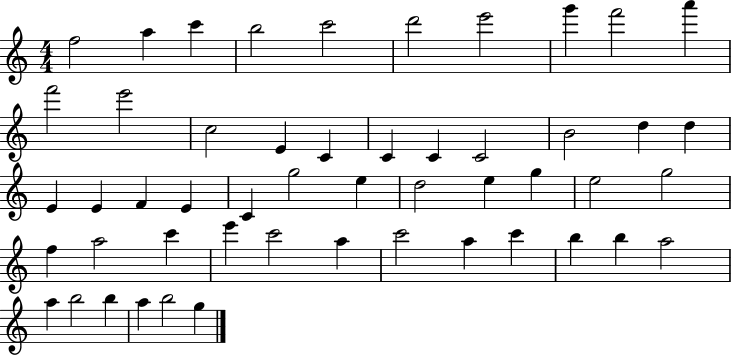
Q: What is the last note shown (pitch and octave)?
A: G5